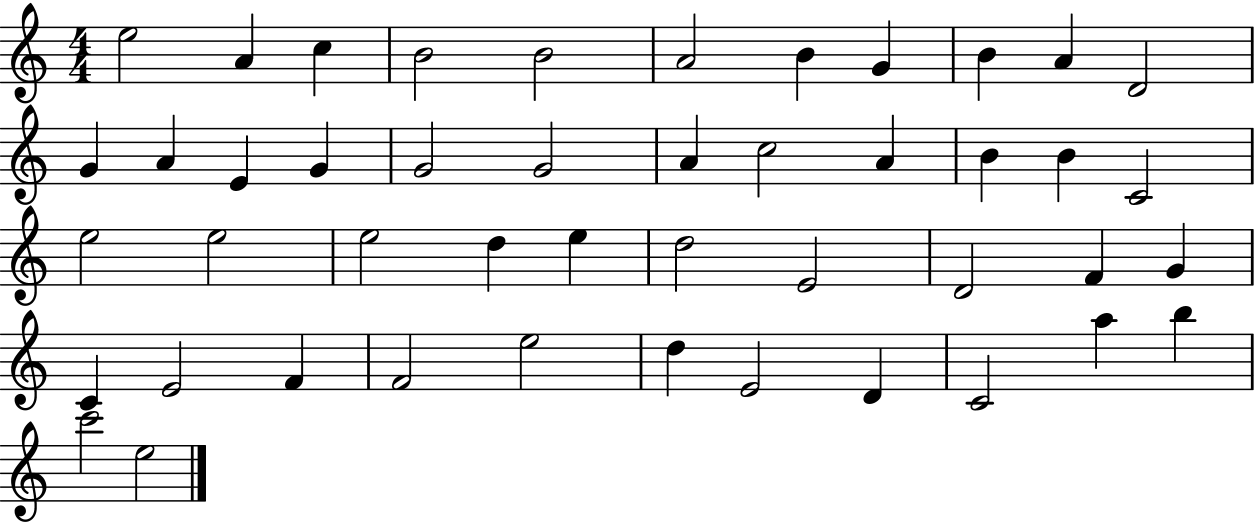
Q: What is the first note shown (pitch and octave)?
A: E5